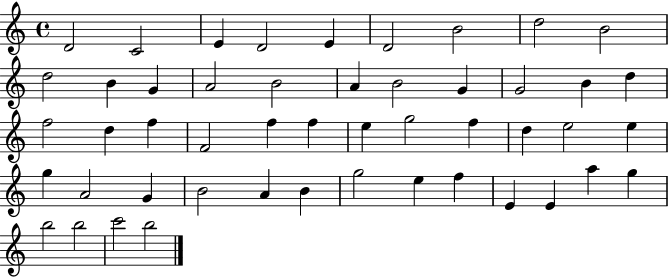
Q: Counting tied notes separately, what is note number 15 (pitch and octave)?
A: A4